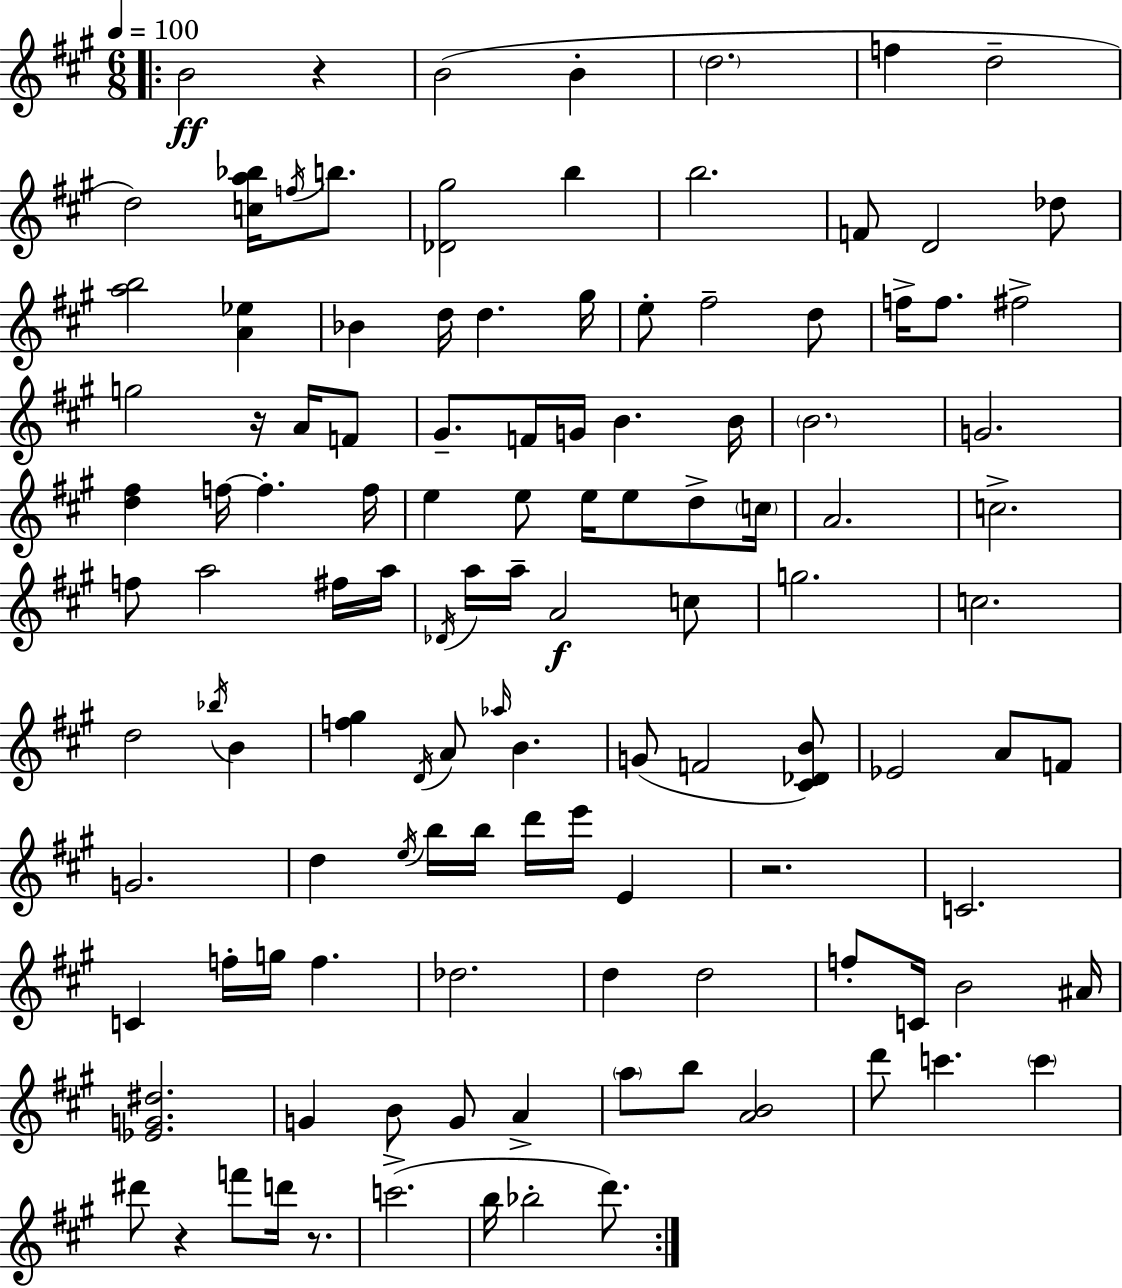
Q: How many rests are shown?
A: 5